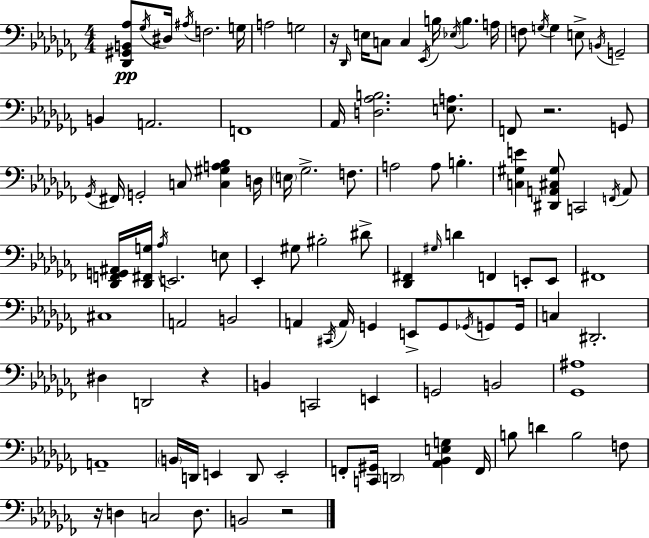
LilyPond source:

{
  \clef bass
  \numericTimeSignature
  \time 4/4
  \key aes \minor
  <des, gis, b, aes>8\pp \acciaccatura { ges16 } dis16 \acciaccatura { ais16 } f2. g16 | a2 g2 | r16 \grace { des,16 } e16 c8 c4 \acciaccatura { ees,16 } b16 \acciaccatura { ees16 } b4. a16 | f8 \acciaccatura { g16 } g4 e8-> \acciaccatura { b,16 } g,2-- | \break b,4 a,2. | f,1 | aes,16 <d aes b>2. <e a>8. | f,8 r2. g,8 | \break \acciaccatura { ges,16 } fis,16 g,2-. c8 <c gis a bes>4 d16 | \parenthesize e16 ges2.-> f8. | a2 a8 b4.-. | <c gis e'>4 <dis, a, cis gis>8 c,2 \acciaccatura { f,16 } a,8 | \break <des, f, g, ais,>16 <des, fis, g>16 \acciaccatura { aes16 } e,2. e8 | ees,4-. gis8 bis2-. dis'8-> | <des, fis,>4 \grace { gis16 } d'4 f,4 e,8-. e,8 | fis,1 | \break cis1 | a,2 b,2 | a,4 \acciaccatura { cis,16 } a,16 g,4 e,8-> g,8 \acciaccatura { ges,16 } g,8 g,16 | c4 dis,2.-. | \break dis4 d,2 r4 | b,4 c,2 e,4 | g,2 b,2 | <ges, ais>1 | \break a,1-- | \parenthesize b,16 d,16 e,4 d,8 e,2-. | f,8-. <c, gis,>16 \parenthesize d,2 <aes, bes, e g>4 f,16 | b8 d'4 b2 f8 | \break r16 d4 c2 d8. | b,2 r2 | \bar "|."
}